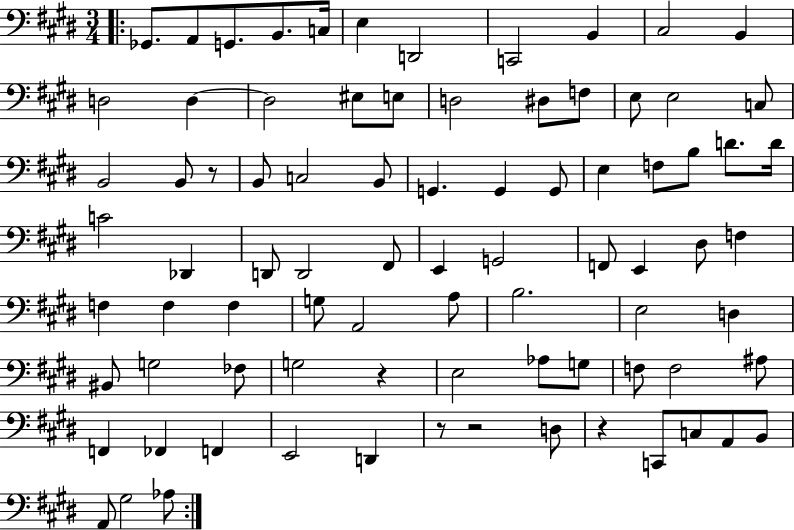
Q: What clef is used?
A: bass